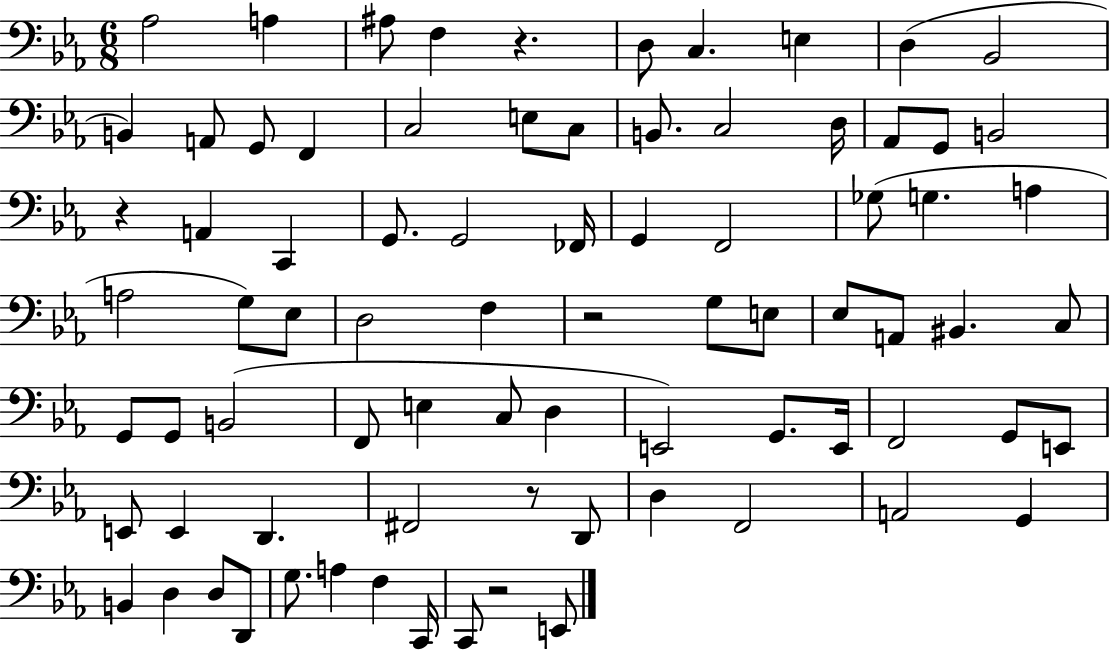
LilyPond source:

{
  \clef bass
  \numericTimeSignature
  \time 6/8
  \key ees \major
  aes2 a4 | ais8 f4 r4. | d8 c4. e4 | d4( bes,2 | \break b,4) a,8 g,8 f,4 | c2 e8 c8 | b,8. c2 d16 | aes,8 g,8 b,2 | \break r4 a,4 c,4 | g,8. g,2 fes,16 | g,4 f,2 | ges8( g4. a4 | \break a2 g8) ees8 | d2 f4 | r2 g8 e8 | ees8 a,8 bis,4. c8 | \break g,8 g,8 b,2( | f,8 e4 c8 d4 | e,2) g,8. e,16 | f,2 g,8 e,8 | \break e,8 e,4 d,4. | fis,2 r8 d,8 | d4 f,2 | a,2 g,4 | \break b,4 d4 d8 d,8 | g8. a4 f4 c,16 | c,8 r2 e,8 | \bar "|."
}